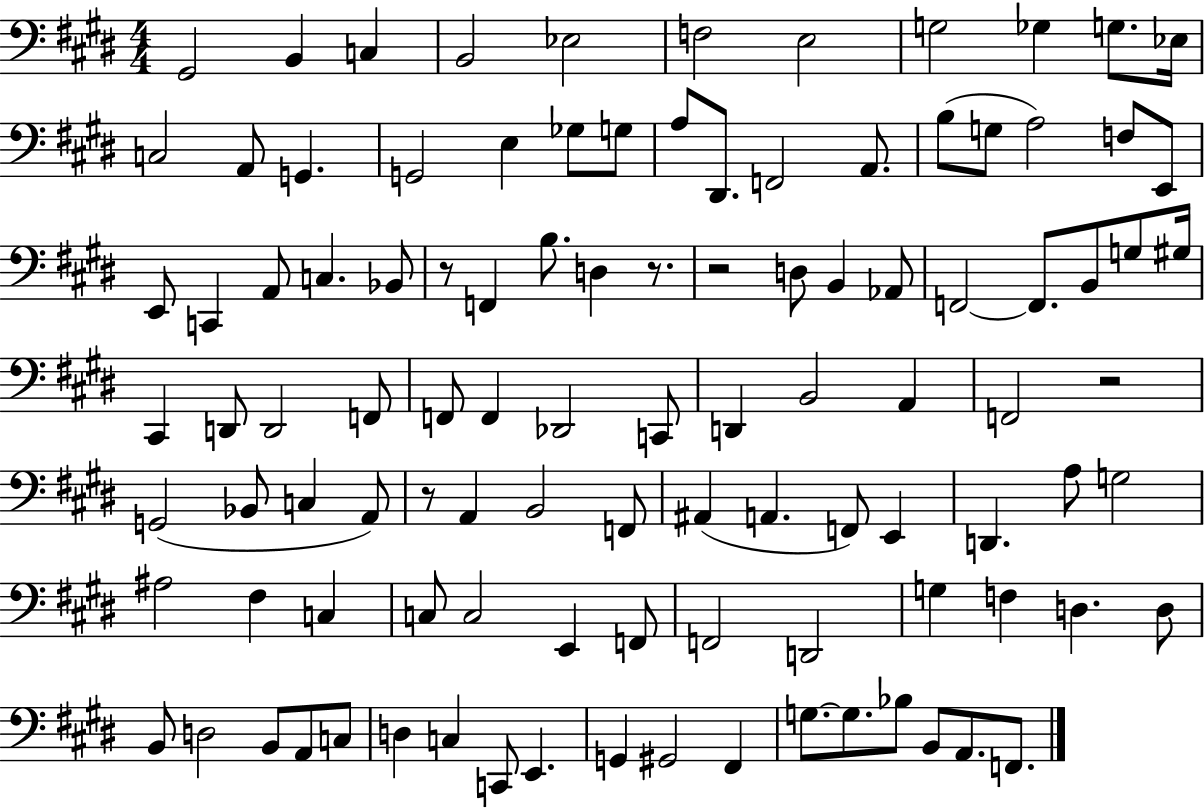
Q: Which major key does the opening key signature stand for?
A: E major